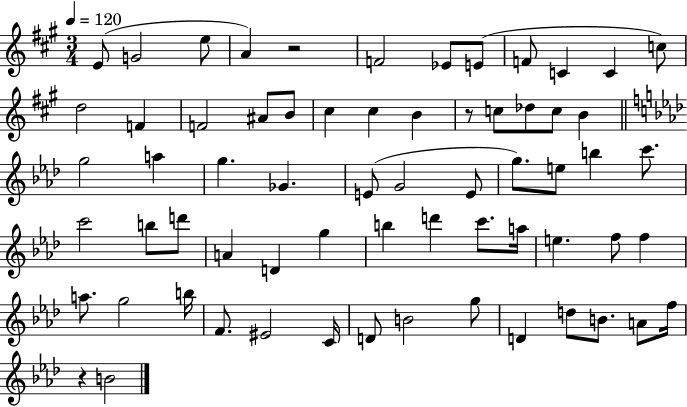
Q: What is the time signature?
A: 3/4